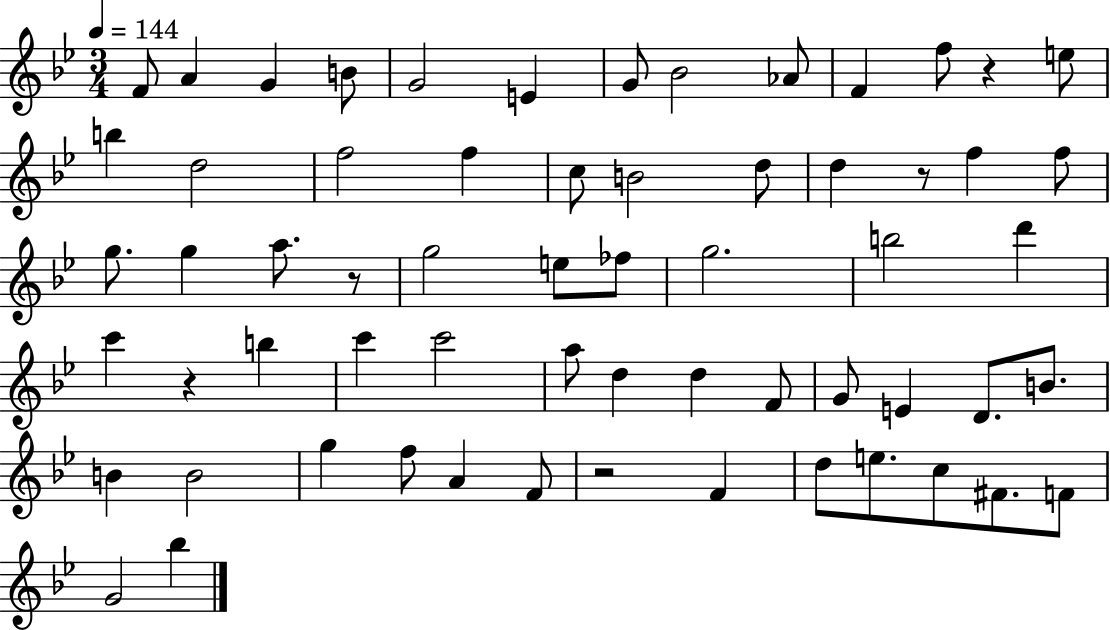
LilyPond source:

{
  \clef treble
  \numericTimeSignature
  \time 3/4
  \key bes \major
  \tempo 4 = 144
  f'8 a'4 g'4 b'8 | g'2 e'4 | g'8 bes'2 aes'8 | f'4 f''8 r4 e''8 | \break b''4 d''2 | f''2 f''4 | c''8 b'2 d''8 | d''4 r8 f''4 f''8 | \break g''8. g''4 a''8. r8 | g''2 e''8 fes''8 | g''2. | b''2 d'''4 | \break c'''4 r4 b''4 | c'''4 c'''2 | a''8 d''4 d''4 f'8 | g'8 e'4 d'8. b'8. | \break b'4 b'2 | g''4 f''8 a'4 f'8 | r2 f'4 | d''8 e''8. c''8 fis'8. f'8 | \break g'2 bes''4 | \bar "|."
}